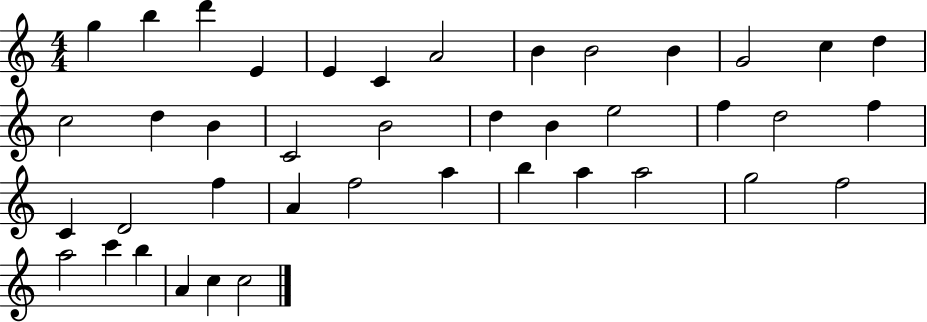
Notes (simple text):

G5/q B5/q D6/q E4/q E4/q C4/q A4/h B4/q B4/h B4/q G4/h C5/q D5/q C5/h D5/q B4/q C4/h B4/h D5/q B4/q E5/h F5/q D5/h F5/q C4/q D4/h F5/q A4/q F5/h A5/q B5/q A5/q A5/h G5/h F5/h A5/h C6/q B5/q A4/q C5/q C5/h